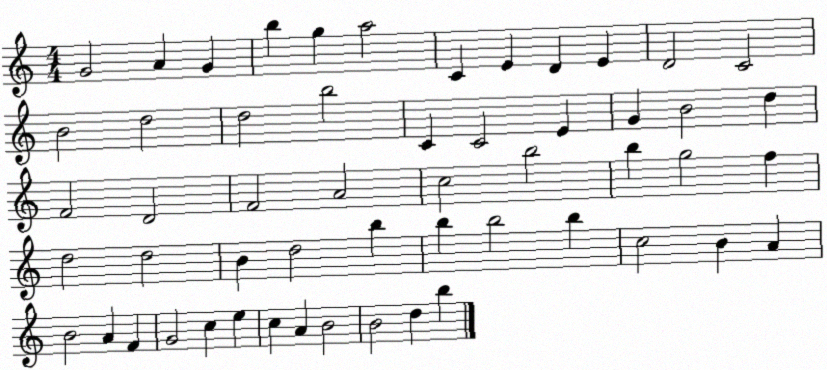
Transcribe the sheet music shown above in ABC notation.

X:1
T:
M:4/4
L:1/8
K:C
G4 A2 G2 | b2 g2 a4 | C2 E2 D2 E2 | D4 C4 |
B4 d4 | d4 b4 | C2 C4 E2 | G2 B4 d2 |
F4 D4 | F4 A4 | c4 b4 | b2 g4 f2 |
d4 d4 | B2 d4 b2 | b2 b4 b2 | c4 B2 A2 |
B4 A2 F2 | G4 c2 e2 | c2 A2 B4 | B4 d2 b2 |]